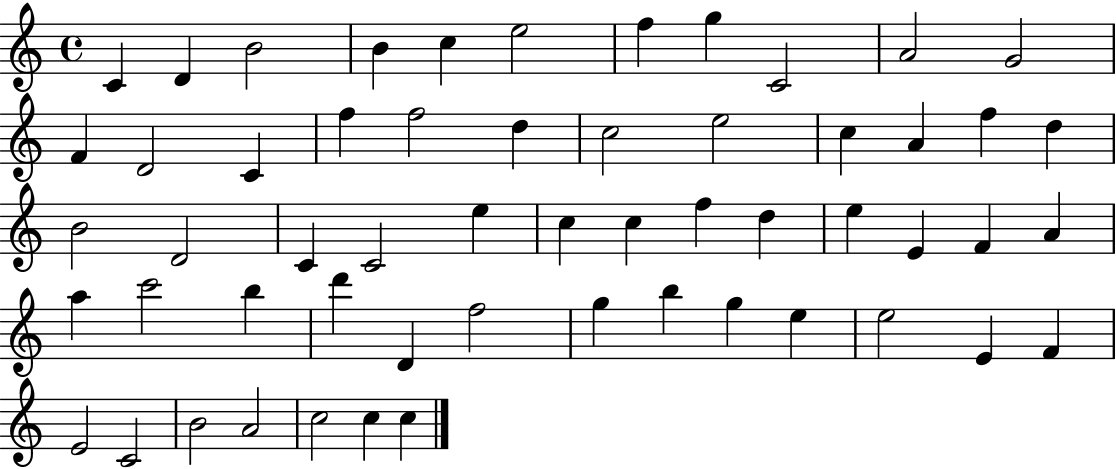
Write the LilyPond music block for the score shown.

{
  \clef treble
  \time 4/4
  \defaultTimeSignature
  \key c \major
  c'4 d'4 b'2 | b'4 c''4 e''2 | f''4 g''4 c'2 | a'2 g'2 | \break f'4 d'2 c'4 | f''4 f''2 d''4 | c''2 e''2 | c''4 a'4 f''4 d''4 | \break b'2 d'2 | c'4 c'2 e''4 | c''4 c''4 f''4 d''4 | e''4 e'4 f'4 a'4 | \break a''4 c'''2 b''4 | d'''4 d'4 f''2 | g''4 b''4 g''4 e''4 | e''2 e'4 f'4 | \break e'2 c'2 | b'2 a'2 | c''2 c''4 c''4 | \bar "|."
}